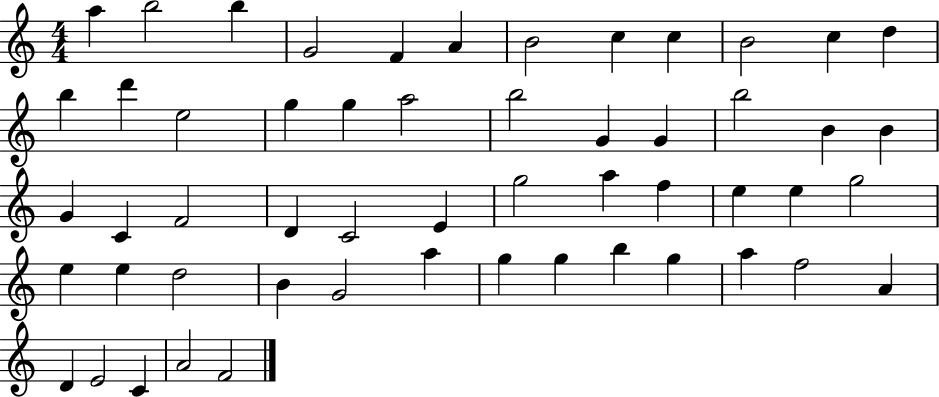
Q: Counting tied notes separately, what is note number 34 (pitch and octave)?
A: E5